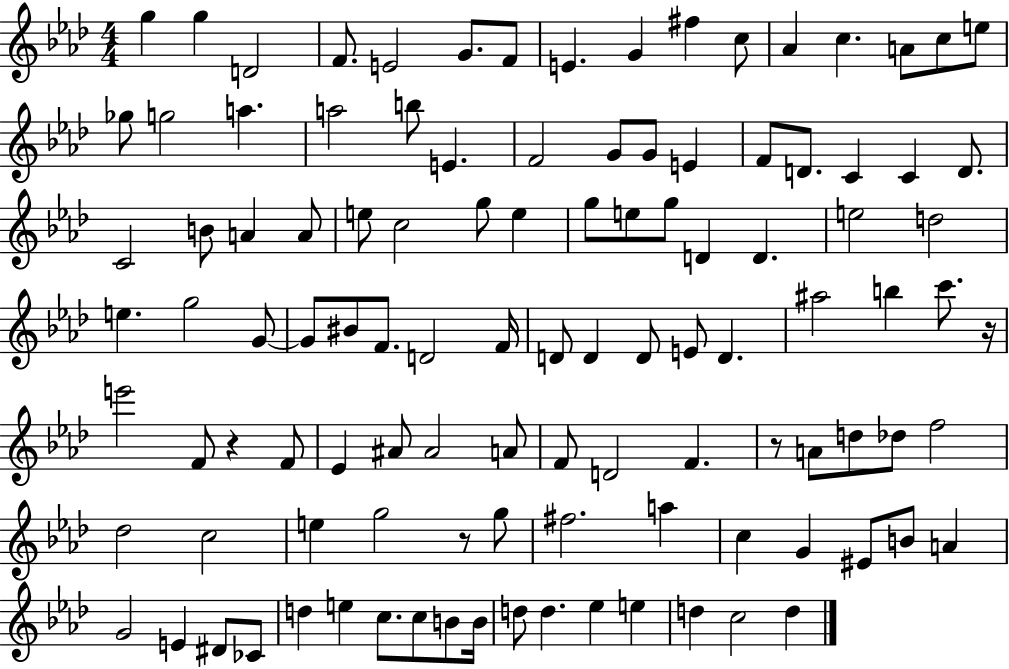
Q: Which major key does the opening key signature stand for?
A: Ab major